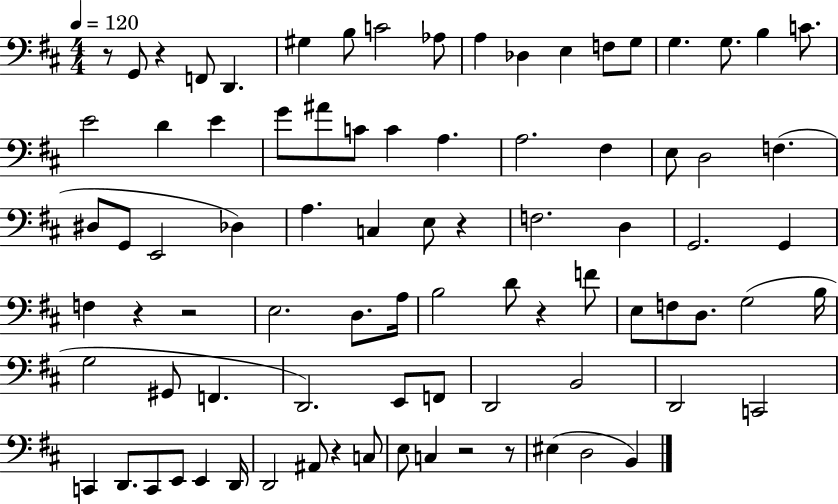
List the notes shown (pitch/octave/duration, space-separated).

R/e G2/e R/q F2/e D2/q. G#3/q B3/e C4/h Ab3/e A3/q Db3/q E3/q F3/e G3/e G3/q. G3/e. B3/q C4/e. E4/h D4/q E4/q G4/e A#4/e C4/e C4/q A3/q. A3/h. F#3/q E3/e D3/h F3/q. D#3/e G2/e E2/h Db3/q A3/q. C3/q E3/e R/q F3/h. D3/q G2/h. G2/q F3/q R/q R/h E3/h. D3/e. A3/s B3/h D4/e R/q F4/e E3/e F3/e D3/e. G3/h B3/s G3/h G#2/e F2/q. D2/h. E2/e F2/e D2/h B2/h D2/h C2/h C2/q D2/e. C2/e E2/e E2/q D2/s D2/h A#2/e R/q C3/e E3/e C3/q R/h R/e E#3/q D3/h B2/q